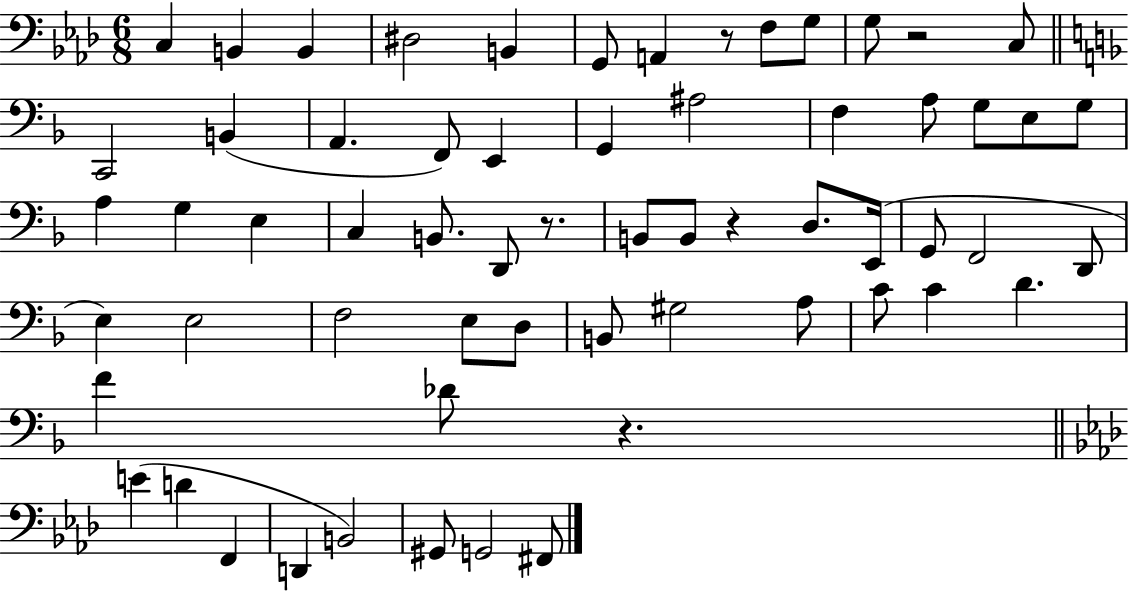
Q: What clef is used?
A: bass